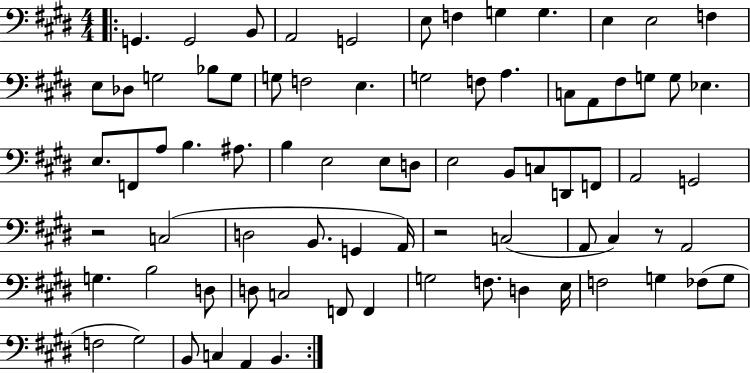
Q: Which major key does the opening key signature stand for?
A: E major